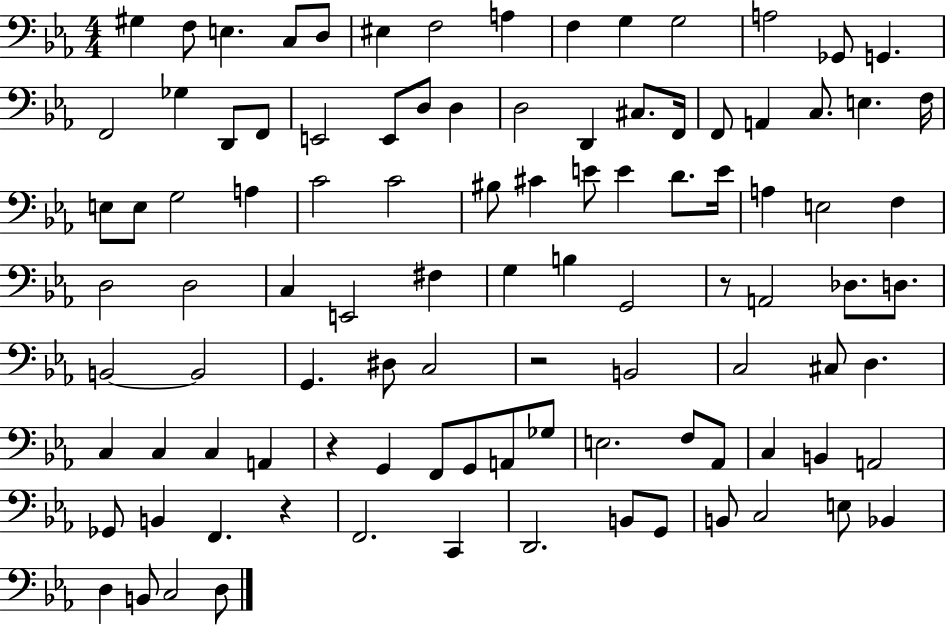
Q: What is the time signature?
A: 4/4